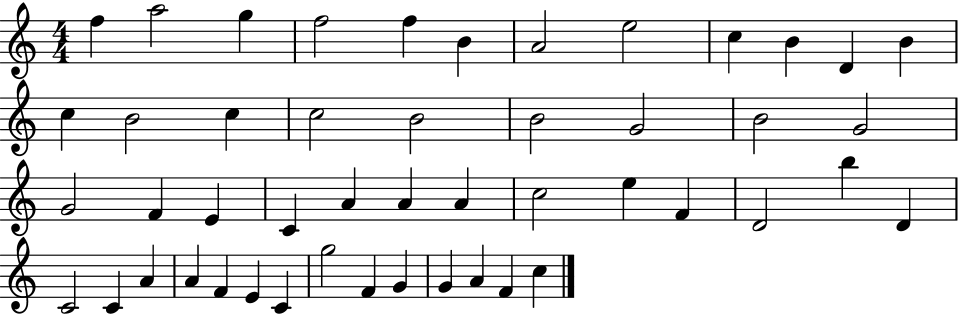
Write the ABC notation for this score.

X:1
T:
M:4/4
L:1/8
K:C
f2 a4 g2 | f4 f2 B2 | A4 e4 | c2 B2 D2 B2 |
c2 B4 c2 | c4 B4 | B4 G4 | B4 G4 |
G4 F2 E2 | C2 A2 A2 A2 | c4 e2 F2 | D4 b2 D2 |
C4 C2 A2 | A2 F2 E2 C2 | g4 F2 G2 | G2 A2 F2 c2 |]